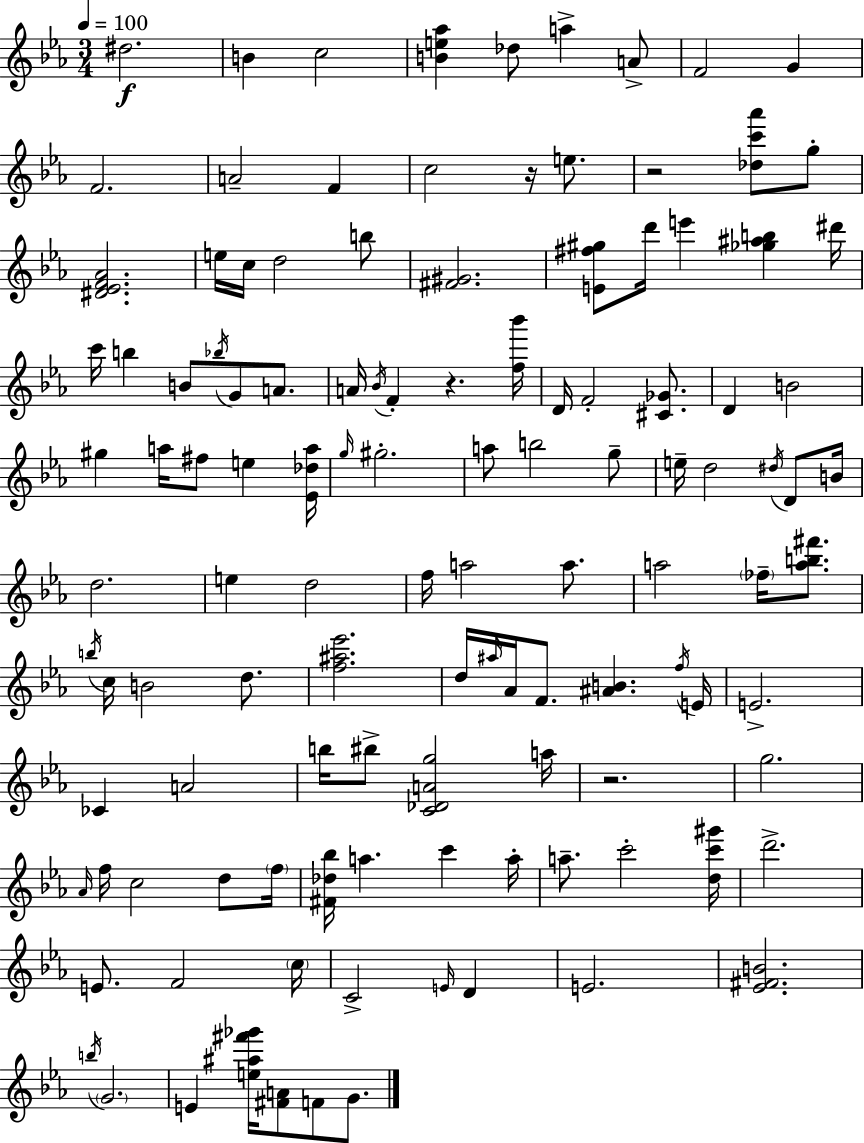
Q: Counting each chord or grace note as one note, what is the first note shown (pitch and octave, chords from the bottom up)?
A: D#5